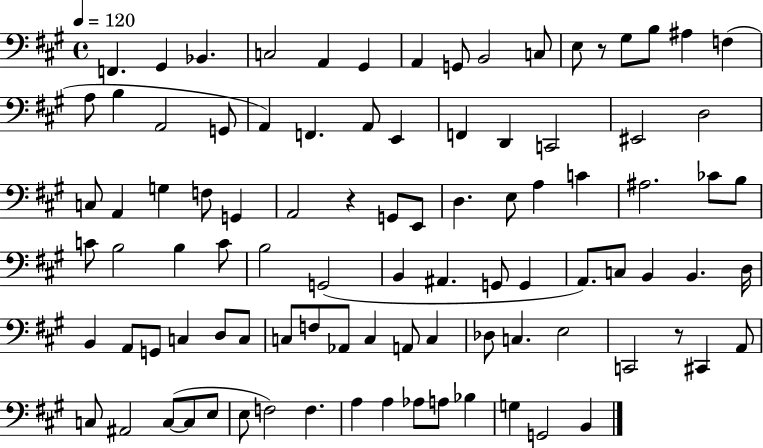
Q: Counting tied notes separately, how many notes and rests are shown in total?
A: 95